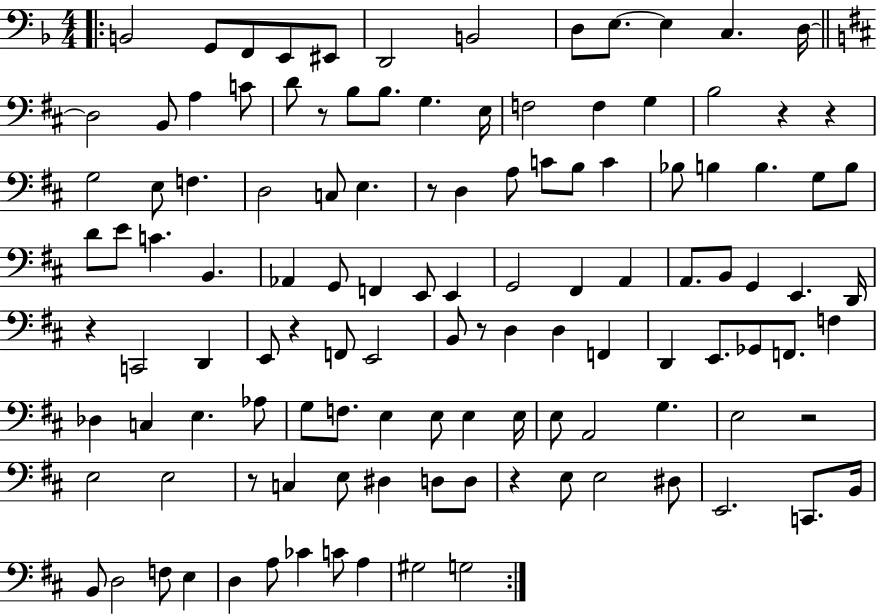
{
  \clef bass
  \numericTimeSignature
  \time 4/4
  \key f \major
  \repeat volta 2 { \bar ".|:" b,2 g,8 f,8 e,8 eis,8 | d,2 b,2 | d8 e8.~ e4 c4. d16~ | \bar "||" \break \key b \minor d2 b,8 a4 c'8 | d'8 r8 b8 b8. g4. e16 | f2 f4 g4 | b2 r4 r4 | \break g2 e8 f4. | d2 c8 e4. | r8 d4 a8 c'8 b8 c'4 | bes8 b4 b4. g8 b8 | \break d'8 e'8 c'4. b,4. | aes,4 g,8 f,4 e,8 e,4 | g,2 fis,4 a,4 | a,8. b,8 g,4 e,4. d,16 | \break r4 c,2 d,4 | e,8 r4 f,8 e,2 | b,8 r8 d4 d4 f,4 | d,4 e,8. ges,8 f,8. f4 | \break des4 c4 e4. aes8 | g8 f8. e4 e8 e4 e16 | e8 a,2 g4. | e2 r2 | \break e2 e2 | r8 c4 e8 dis4 d8 d8 | r4 e8 e2 dis8 | e,2. c,8. b,16 | \break b,8 d2 f8 e4 | d4 a8 ces'4 c'8 a4 | gis2 g2 | }
}